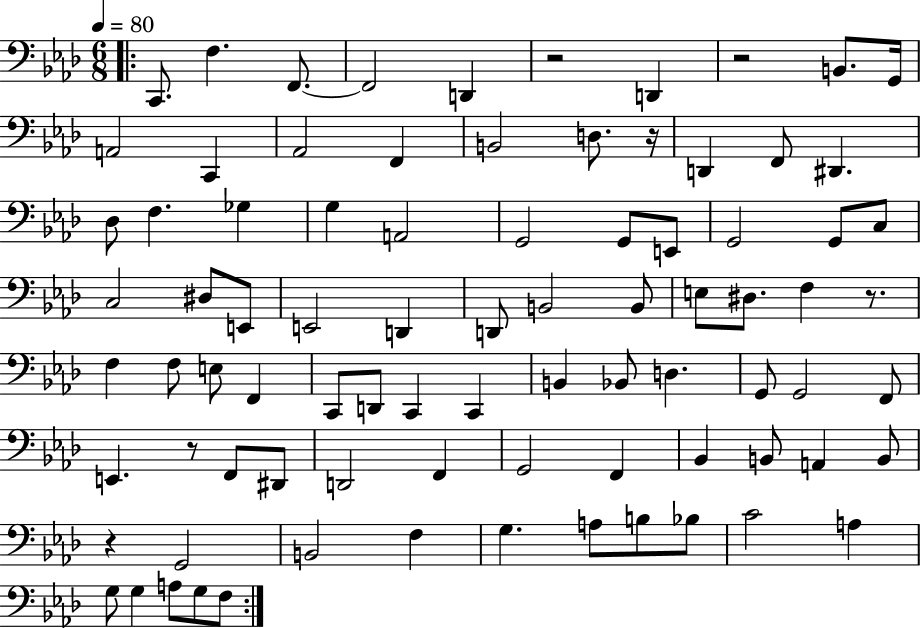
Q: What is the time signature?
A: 6/8